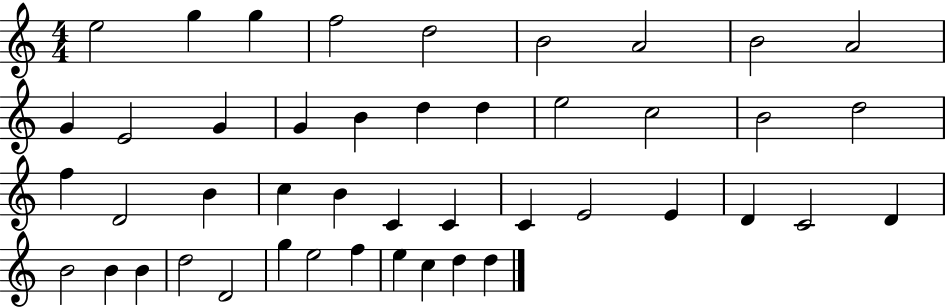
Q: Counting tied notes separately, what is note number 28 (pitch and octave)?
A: C4